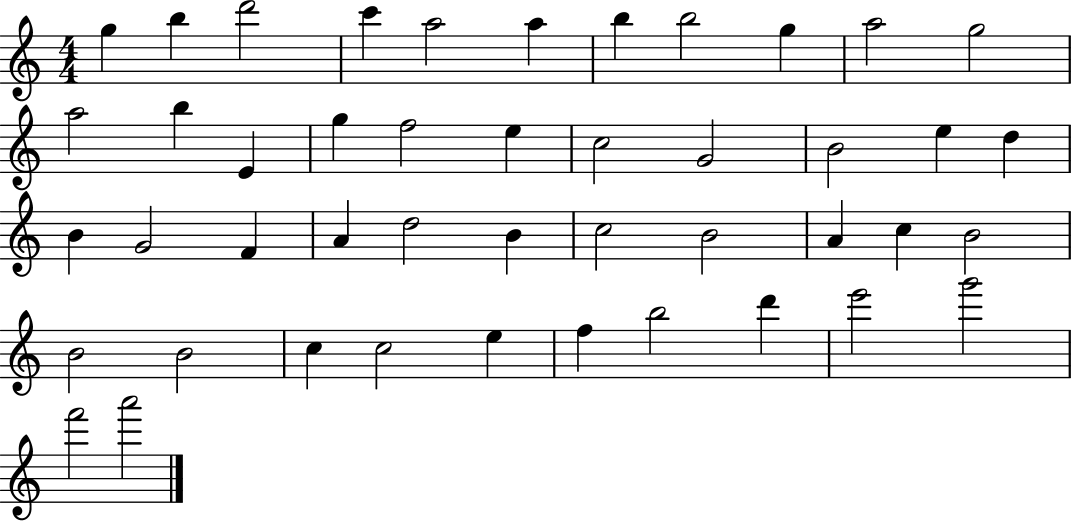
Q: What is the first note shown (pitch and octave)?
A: G5